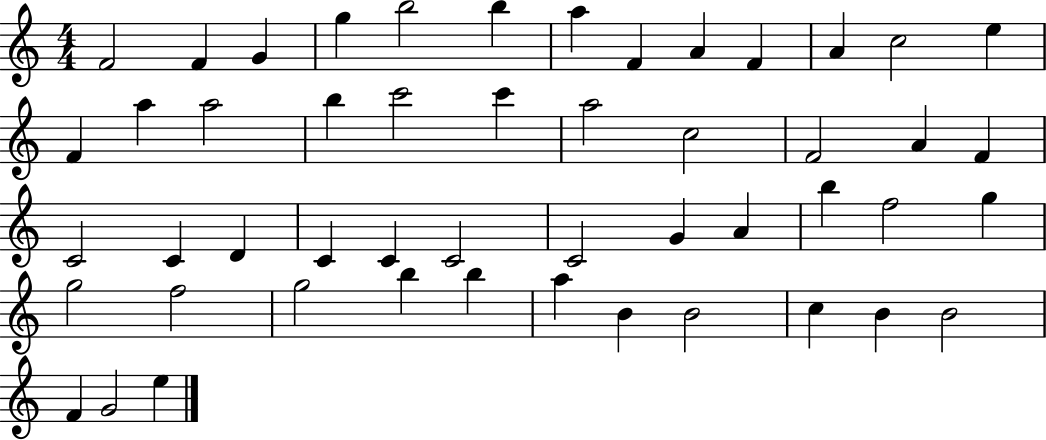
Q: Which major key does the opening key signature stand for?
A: C major